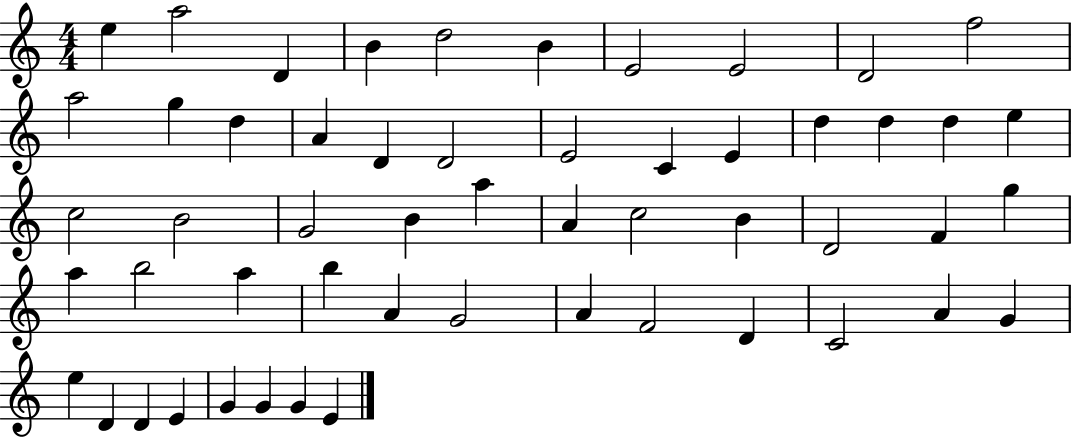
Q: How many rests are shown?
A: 0